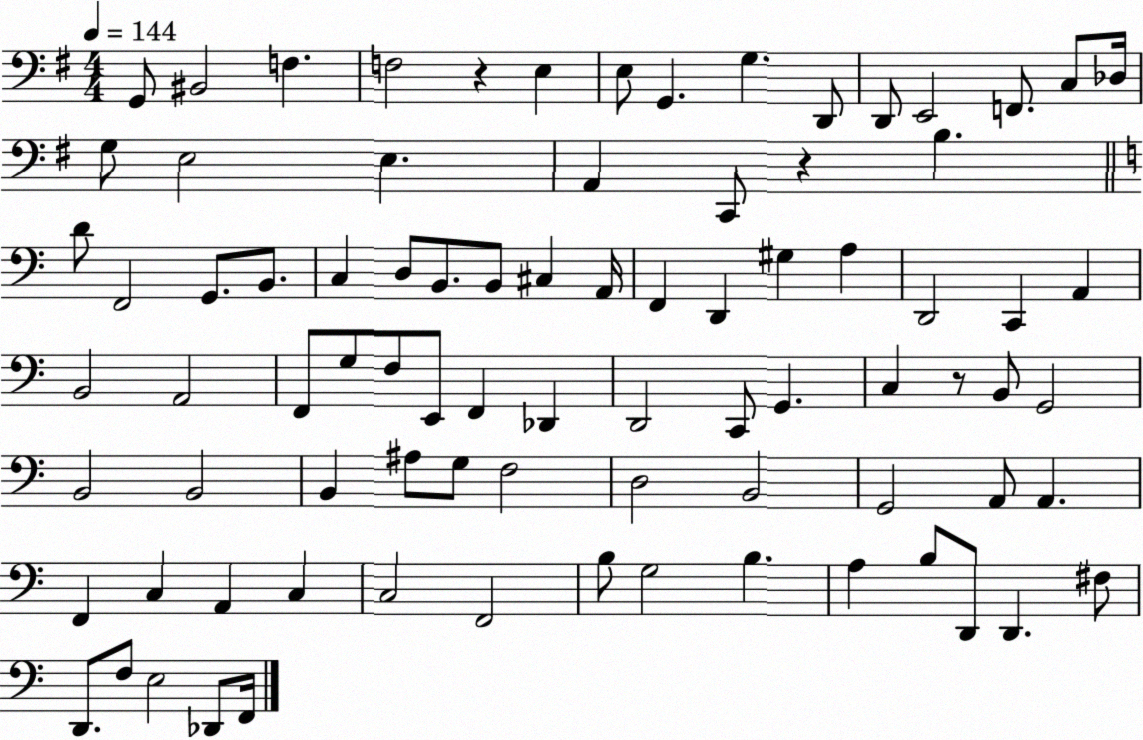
X:1
T:
M:4/4
L:1/8
Q:1/4=144
K:G clef=bass
G,, ^B,,4 =F,3 | =F,4 z2 E,2 | E, G,,3 G,3 D,, | D,, E,,4 =F,,3/2 C, _D,/2 |
G, E,4 E,3 | A,,2 C,, z2 B,3 ||
K:C clef=bass
D F,,4 G,,3/2 B,,3/2 | C,2 D, B,,3/2 B,, ^C,2 A,,/2 | F,,2 D,,2 ^G,2 A,2 | D,,4 C,,2 A,,2 |
B,,4 A,,4 | F,, G, F, E,, F,,2 _D,,2 | D,,4 C,, G,,3 | C,2 z B,, G,,4 |
B,,4 B,,4 | B,,2 ^A, G, F,4 | D,4 B,,4 | G,,4 A,, A,,3 |
F,,2 C,2 A,,2 C,2 | C,4 F,,4 | B, G,4 B,3 | A,2 B, D,, D,,3 ^F, |
D,,3/2 F, E,4 _D,, F,,/2 |]